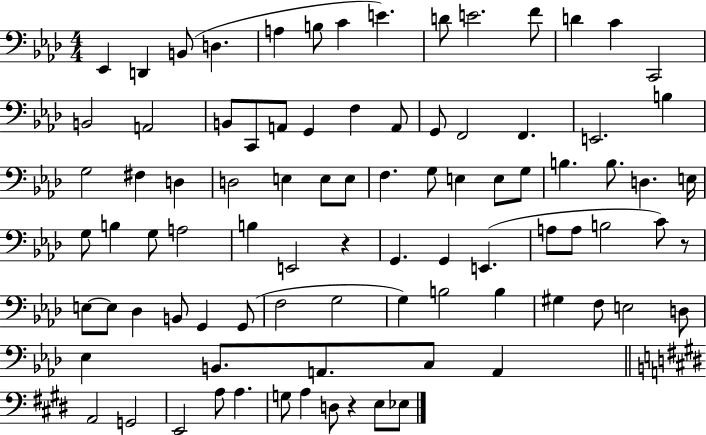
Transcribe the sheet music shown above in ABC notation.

X:1
T:
M:4/4
L:1/8
K:Ab clef=bass
E,,2 =D,,2 (=B,, =D,3 | =A,2 =B, C2 =E3) | =D =E6 F | =D2 C2 C,,4 |
=B,,4 =A,,4 | =B,, C,, =A,, G,,2 F,2 =A,, | G,, F,,4 F,,3 | =E,,6 =B,2 |
G,4 ^F,2 =D,2 | =D,4 =E,2 =E, =E, | F,3 G, =E,2 =E, G, | =B,3 =B,3/2 =D,3 =E,/2 |
G, =B,2 G, =A,4 | =B,2 =E,,4 z2 | G,,3 G,,2 (=E,,3 | =A, =A, =B,4 C) z |
=E,- =E, D,2 =B,, G,,2 (G,, | F,4 G,4 | G,2) =B,4 =B,2 | ^G,2 F, =E,4 =D, |
E,2 =B,,3/2 =A,,3/2 C, =A,,2 ||
K:E clef=bass
A,,4 =G,,4 | E,,4 A, A,3 | =G, A,2 =D, z2 E, _E, |]